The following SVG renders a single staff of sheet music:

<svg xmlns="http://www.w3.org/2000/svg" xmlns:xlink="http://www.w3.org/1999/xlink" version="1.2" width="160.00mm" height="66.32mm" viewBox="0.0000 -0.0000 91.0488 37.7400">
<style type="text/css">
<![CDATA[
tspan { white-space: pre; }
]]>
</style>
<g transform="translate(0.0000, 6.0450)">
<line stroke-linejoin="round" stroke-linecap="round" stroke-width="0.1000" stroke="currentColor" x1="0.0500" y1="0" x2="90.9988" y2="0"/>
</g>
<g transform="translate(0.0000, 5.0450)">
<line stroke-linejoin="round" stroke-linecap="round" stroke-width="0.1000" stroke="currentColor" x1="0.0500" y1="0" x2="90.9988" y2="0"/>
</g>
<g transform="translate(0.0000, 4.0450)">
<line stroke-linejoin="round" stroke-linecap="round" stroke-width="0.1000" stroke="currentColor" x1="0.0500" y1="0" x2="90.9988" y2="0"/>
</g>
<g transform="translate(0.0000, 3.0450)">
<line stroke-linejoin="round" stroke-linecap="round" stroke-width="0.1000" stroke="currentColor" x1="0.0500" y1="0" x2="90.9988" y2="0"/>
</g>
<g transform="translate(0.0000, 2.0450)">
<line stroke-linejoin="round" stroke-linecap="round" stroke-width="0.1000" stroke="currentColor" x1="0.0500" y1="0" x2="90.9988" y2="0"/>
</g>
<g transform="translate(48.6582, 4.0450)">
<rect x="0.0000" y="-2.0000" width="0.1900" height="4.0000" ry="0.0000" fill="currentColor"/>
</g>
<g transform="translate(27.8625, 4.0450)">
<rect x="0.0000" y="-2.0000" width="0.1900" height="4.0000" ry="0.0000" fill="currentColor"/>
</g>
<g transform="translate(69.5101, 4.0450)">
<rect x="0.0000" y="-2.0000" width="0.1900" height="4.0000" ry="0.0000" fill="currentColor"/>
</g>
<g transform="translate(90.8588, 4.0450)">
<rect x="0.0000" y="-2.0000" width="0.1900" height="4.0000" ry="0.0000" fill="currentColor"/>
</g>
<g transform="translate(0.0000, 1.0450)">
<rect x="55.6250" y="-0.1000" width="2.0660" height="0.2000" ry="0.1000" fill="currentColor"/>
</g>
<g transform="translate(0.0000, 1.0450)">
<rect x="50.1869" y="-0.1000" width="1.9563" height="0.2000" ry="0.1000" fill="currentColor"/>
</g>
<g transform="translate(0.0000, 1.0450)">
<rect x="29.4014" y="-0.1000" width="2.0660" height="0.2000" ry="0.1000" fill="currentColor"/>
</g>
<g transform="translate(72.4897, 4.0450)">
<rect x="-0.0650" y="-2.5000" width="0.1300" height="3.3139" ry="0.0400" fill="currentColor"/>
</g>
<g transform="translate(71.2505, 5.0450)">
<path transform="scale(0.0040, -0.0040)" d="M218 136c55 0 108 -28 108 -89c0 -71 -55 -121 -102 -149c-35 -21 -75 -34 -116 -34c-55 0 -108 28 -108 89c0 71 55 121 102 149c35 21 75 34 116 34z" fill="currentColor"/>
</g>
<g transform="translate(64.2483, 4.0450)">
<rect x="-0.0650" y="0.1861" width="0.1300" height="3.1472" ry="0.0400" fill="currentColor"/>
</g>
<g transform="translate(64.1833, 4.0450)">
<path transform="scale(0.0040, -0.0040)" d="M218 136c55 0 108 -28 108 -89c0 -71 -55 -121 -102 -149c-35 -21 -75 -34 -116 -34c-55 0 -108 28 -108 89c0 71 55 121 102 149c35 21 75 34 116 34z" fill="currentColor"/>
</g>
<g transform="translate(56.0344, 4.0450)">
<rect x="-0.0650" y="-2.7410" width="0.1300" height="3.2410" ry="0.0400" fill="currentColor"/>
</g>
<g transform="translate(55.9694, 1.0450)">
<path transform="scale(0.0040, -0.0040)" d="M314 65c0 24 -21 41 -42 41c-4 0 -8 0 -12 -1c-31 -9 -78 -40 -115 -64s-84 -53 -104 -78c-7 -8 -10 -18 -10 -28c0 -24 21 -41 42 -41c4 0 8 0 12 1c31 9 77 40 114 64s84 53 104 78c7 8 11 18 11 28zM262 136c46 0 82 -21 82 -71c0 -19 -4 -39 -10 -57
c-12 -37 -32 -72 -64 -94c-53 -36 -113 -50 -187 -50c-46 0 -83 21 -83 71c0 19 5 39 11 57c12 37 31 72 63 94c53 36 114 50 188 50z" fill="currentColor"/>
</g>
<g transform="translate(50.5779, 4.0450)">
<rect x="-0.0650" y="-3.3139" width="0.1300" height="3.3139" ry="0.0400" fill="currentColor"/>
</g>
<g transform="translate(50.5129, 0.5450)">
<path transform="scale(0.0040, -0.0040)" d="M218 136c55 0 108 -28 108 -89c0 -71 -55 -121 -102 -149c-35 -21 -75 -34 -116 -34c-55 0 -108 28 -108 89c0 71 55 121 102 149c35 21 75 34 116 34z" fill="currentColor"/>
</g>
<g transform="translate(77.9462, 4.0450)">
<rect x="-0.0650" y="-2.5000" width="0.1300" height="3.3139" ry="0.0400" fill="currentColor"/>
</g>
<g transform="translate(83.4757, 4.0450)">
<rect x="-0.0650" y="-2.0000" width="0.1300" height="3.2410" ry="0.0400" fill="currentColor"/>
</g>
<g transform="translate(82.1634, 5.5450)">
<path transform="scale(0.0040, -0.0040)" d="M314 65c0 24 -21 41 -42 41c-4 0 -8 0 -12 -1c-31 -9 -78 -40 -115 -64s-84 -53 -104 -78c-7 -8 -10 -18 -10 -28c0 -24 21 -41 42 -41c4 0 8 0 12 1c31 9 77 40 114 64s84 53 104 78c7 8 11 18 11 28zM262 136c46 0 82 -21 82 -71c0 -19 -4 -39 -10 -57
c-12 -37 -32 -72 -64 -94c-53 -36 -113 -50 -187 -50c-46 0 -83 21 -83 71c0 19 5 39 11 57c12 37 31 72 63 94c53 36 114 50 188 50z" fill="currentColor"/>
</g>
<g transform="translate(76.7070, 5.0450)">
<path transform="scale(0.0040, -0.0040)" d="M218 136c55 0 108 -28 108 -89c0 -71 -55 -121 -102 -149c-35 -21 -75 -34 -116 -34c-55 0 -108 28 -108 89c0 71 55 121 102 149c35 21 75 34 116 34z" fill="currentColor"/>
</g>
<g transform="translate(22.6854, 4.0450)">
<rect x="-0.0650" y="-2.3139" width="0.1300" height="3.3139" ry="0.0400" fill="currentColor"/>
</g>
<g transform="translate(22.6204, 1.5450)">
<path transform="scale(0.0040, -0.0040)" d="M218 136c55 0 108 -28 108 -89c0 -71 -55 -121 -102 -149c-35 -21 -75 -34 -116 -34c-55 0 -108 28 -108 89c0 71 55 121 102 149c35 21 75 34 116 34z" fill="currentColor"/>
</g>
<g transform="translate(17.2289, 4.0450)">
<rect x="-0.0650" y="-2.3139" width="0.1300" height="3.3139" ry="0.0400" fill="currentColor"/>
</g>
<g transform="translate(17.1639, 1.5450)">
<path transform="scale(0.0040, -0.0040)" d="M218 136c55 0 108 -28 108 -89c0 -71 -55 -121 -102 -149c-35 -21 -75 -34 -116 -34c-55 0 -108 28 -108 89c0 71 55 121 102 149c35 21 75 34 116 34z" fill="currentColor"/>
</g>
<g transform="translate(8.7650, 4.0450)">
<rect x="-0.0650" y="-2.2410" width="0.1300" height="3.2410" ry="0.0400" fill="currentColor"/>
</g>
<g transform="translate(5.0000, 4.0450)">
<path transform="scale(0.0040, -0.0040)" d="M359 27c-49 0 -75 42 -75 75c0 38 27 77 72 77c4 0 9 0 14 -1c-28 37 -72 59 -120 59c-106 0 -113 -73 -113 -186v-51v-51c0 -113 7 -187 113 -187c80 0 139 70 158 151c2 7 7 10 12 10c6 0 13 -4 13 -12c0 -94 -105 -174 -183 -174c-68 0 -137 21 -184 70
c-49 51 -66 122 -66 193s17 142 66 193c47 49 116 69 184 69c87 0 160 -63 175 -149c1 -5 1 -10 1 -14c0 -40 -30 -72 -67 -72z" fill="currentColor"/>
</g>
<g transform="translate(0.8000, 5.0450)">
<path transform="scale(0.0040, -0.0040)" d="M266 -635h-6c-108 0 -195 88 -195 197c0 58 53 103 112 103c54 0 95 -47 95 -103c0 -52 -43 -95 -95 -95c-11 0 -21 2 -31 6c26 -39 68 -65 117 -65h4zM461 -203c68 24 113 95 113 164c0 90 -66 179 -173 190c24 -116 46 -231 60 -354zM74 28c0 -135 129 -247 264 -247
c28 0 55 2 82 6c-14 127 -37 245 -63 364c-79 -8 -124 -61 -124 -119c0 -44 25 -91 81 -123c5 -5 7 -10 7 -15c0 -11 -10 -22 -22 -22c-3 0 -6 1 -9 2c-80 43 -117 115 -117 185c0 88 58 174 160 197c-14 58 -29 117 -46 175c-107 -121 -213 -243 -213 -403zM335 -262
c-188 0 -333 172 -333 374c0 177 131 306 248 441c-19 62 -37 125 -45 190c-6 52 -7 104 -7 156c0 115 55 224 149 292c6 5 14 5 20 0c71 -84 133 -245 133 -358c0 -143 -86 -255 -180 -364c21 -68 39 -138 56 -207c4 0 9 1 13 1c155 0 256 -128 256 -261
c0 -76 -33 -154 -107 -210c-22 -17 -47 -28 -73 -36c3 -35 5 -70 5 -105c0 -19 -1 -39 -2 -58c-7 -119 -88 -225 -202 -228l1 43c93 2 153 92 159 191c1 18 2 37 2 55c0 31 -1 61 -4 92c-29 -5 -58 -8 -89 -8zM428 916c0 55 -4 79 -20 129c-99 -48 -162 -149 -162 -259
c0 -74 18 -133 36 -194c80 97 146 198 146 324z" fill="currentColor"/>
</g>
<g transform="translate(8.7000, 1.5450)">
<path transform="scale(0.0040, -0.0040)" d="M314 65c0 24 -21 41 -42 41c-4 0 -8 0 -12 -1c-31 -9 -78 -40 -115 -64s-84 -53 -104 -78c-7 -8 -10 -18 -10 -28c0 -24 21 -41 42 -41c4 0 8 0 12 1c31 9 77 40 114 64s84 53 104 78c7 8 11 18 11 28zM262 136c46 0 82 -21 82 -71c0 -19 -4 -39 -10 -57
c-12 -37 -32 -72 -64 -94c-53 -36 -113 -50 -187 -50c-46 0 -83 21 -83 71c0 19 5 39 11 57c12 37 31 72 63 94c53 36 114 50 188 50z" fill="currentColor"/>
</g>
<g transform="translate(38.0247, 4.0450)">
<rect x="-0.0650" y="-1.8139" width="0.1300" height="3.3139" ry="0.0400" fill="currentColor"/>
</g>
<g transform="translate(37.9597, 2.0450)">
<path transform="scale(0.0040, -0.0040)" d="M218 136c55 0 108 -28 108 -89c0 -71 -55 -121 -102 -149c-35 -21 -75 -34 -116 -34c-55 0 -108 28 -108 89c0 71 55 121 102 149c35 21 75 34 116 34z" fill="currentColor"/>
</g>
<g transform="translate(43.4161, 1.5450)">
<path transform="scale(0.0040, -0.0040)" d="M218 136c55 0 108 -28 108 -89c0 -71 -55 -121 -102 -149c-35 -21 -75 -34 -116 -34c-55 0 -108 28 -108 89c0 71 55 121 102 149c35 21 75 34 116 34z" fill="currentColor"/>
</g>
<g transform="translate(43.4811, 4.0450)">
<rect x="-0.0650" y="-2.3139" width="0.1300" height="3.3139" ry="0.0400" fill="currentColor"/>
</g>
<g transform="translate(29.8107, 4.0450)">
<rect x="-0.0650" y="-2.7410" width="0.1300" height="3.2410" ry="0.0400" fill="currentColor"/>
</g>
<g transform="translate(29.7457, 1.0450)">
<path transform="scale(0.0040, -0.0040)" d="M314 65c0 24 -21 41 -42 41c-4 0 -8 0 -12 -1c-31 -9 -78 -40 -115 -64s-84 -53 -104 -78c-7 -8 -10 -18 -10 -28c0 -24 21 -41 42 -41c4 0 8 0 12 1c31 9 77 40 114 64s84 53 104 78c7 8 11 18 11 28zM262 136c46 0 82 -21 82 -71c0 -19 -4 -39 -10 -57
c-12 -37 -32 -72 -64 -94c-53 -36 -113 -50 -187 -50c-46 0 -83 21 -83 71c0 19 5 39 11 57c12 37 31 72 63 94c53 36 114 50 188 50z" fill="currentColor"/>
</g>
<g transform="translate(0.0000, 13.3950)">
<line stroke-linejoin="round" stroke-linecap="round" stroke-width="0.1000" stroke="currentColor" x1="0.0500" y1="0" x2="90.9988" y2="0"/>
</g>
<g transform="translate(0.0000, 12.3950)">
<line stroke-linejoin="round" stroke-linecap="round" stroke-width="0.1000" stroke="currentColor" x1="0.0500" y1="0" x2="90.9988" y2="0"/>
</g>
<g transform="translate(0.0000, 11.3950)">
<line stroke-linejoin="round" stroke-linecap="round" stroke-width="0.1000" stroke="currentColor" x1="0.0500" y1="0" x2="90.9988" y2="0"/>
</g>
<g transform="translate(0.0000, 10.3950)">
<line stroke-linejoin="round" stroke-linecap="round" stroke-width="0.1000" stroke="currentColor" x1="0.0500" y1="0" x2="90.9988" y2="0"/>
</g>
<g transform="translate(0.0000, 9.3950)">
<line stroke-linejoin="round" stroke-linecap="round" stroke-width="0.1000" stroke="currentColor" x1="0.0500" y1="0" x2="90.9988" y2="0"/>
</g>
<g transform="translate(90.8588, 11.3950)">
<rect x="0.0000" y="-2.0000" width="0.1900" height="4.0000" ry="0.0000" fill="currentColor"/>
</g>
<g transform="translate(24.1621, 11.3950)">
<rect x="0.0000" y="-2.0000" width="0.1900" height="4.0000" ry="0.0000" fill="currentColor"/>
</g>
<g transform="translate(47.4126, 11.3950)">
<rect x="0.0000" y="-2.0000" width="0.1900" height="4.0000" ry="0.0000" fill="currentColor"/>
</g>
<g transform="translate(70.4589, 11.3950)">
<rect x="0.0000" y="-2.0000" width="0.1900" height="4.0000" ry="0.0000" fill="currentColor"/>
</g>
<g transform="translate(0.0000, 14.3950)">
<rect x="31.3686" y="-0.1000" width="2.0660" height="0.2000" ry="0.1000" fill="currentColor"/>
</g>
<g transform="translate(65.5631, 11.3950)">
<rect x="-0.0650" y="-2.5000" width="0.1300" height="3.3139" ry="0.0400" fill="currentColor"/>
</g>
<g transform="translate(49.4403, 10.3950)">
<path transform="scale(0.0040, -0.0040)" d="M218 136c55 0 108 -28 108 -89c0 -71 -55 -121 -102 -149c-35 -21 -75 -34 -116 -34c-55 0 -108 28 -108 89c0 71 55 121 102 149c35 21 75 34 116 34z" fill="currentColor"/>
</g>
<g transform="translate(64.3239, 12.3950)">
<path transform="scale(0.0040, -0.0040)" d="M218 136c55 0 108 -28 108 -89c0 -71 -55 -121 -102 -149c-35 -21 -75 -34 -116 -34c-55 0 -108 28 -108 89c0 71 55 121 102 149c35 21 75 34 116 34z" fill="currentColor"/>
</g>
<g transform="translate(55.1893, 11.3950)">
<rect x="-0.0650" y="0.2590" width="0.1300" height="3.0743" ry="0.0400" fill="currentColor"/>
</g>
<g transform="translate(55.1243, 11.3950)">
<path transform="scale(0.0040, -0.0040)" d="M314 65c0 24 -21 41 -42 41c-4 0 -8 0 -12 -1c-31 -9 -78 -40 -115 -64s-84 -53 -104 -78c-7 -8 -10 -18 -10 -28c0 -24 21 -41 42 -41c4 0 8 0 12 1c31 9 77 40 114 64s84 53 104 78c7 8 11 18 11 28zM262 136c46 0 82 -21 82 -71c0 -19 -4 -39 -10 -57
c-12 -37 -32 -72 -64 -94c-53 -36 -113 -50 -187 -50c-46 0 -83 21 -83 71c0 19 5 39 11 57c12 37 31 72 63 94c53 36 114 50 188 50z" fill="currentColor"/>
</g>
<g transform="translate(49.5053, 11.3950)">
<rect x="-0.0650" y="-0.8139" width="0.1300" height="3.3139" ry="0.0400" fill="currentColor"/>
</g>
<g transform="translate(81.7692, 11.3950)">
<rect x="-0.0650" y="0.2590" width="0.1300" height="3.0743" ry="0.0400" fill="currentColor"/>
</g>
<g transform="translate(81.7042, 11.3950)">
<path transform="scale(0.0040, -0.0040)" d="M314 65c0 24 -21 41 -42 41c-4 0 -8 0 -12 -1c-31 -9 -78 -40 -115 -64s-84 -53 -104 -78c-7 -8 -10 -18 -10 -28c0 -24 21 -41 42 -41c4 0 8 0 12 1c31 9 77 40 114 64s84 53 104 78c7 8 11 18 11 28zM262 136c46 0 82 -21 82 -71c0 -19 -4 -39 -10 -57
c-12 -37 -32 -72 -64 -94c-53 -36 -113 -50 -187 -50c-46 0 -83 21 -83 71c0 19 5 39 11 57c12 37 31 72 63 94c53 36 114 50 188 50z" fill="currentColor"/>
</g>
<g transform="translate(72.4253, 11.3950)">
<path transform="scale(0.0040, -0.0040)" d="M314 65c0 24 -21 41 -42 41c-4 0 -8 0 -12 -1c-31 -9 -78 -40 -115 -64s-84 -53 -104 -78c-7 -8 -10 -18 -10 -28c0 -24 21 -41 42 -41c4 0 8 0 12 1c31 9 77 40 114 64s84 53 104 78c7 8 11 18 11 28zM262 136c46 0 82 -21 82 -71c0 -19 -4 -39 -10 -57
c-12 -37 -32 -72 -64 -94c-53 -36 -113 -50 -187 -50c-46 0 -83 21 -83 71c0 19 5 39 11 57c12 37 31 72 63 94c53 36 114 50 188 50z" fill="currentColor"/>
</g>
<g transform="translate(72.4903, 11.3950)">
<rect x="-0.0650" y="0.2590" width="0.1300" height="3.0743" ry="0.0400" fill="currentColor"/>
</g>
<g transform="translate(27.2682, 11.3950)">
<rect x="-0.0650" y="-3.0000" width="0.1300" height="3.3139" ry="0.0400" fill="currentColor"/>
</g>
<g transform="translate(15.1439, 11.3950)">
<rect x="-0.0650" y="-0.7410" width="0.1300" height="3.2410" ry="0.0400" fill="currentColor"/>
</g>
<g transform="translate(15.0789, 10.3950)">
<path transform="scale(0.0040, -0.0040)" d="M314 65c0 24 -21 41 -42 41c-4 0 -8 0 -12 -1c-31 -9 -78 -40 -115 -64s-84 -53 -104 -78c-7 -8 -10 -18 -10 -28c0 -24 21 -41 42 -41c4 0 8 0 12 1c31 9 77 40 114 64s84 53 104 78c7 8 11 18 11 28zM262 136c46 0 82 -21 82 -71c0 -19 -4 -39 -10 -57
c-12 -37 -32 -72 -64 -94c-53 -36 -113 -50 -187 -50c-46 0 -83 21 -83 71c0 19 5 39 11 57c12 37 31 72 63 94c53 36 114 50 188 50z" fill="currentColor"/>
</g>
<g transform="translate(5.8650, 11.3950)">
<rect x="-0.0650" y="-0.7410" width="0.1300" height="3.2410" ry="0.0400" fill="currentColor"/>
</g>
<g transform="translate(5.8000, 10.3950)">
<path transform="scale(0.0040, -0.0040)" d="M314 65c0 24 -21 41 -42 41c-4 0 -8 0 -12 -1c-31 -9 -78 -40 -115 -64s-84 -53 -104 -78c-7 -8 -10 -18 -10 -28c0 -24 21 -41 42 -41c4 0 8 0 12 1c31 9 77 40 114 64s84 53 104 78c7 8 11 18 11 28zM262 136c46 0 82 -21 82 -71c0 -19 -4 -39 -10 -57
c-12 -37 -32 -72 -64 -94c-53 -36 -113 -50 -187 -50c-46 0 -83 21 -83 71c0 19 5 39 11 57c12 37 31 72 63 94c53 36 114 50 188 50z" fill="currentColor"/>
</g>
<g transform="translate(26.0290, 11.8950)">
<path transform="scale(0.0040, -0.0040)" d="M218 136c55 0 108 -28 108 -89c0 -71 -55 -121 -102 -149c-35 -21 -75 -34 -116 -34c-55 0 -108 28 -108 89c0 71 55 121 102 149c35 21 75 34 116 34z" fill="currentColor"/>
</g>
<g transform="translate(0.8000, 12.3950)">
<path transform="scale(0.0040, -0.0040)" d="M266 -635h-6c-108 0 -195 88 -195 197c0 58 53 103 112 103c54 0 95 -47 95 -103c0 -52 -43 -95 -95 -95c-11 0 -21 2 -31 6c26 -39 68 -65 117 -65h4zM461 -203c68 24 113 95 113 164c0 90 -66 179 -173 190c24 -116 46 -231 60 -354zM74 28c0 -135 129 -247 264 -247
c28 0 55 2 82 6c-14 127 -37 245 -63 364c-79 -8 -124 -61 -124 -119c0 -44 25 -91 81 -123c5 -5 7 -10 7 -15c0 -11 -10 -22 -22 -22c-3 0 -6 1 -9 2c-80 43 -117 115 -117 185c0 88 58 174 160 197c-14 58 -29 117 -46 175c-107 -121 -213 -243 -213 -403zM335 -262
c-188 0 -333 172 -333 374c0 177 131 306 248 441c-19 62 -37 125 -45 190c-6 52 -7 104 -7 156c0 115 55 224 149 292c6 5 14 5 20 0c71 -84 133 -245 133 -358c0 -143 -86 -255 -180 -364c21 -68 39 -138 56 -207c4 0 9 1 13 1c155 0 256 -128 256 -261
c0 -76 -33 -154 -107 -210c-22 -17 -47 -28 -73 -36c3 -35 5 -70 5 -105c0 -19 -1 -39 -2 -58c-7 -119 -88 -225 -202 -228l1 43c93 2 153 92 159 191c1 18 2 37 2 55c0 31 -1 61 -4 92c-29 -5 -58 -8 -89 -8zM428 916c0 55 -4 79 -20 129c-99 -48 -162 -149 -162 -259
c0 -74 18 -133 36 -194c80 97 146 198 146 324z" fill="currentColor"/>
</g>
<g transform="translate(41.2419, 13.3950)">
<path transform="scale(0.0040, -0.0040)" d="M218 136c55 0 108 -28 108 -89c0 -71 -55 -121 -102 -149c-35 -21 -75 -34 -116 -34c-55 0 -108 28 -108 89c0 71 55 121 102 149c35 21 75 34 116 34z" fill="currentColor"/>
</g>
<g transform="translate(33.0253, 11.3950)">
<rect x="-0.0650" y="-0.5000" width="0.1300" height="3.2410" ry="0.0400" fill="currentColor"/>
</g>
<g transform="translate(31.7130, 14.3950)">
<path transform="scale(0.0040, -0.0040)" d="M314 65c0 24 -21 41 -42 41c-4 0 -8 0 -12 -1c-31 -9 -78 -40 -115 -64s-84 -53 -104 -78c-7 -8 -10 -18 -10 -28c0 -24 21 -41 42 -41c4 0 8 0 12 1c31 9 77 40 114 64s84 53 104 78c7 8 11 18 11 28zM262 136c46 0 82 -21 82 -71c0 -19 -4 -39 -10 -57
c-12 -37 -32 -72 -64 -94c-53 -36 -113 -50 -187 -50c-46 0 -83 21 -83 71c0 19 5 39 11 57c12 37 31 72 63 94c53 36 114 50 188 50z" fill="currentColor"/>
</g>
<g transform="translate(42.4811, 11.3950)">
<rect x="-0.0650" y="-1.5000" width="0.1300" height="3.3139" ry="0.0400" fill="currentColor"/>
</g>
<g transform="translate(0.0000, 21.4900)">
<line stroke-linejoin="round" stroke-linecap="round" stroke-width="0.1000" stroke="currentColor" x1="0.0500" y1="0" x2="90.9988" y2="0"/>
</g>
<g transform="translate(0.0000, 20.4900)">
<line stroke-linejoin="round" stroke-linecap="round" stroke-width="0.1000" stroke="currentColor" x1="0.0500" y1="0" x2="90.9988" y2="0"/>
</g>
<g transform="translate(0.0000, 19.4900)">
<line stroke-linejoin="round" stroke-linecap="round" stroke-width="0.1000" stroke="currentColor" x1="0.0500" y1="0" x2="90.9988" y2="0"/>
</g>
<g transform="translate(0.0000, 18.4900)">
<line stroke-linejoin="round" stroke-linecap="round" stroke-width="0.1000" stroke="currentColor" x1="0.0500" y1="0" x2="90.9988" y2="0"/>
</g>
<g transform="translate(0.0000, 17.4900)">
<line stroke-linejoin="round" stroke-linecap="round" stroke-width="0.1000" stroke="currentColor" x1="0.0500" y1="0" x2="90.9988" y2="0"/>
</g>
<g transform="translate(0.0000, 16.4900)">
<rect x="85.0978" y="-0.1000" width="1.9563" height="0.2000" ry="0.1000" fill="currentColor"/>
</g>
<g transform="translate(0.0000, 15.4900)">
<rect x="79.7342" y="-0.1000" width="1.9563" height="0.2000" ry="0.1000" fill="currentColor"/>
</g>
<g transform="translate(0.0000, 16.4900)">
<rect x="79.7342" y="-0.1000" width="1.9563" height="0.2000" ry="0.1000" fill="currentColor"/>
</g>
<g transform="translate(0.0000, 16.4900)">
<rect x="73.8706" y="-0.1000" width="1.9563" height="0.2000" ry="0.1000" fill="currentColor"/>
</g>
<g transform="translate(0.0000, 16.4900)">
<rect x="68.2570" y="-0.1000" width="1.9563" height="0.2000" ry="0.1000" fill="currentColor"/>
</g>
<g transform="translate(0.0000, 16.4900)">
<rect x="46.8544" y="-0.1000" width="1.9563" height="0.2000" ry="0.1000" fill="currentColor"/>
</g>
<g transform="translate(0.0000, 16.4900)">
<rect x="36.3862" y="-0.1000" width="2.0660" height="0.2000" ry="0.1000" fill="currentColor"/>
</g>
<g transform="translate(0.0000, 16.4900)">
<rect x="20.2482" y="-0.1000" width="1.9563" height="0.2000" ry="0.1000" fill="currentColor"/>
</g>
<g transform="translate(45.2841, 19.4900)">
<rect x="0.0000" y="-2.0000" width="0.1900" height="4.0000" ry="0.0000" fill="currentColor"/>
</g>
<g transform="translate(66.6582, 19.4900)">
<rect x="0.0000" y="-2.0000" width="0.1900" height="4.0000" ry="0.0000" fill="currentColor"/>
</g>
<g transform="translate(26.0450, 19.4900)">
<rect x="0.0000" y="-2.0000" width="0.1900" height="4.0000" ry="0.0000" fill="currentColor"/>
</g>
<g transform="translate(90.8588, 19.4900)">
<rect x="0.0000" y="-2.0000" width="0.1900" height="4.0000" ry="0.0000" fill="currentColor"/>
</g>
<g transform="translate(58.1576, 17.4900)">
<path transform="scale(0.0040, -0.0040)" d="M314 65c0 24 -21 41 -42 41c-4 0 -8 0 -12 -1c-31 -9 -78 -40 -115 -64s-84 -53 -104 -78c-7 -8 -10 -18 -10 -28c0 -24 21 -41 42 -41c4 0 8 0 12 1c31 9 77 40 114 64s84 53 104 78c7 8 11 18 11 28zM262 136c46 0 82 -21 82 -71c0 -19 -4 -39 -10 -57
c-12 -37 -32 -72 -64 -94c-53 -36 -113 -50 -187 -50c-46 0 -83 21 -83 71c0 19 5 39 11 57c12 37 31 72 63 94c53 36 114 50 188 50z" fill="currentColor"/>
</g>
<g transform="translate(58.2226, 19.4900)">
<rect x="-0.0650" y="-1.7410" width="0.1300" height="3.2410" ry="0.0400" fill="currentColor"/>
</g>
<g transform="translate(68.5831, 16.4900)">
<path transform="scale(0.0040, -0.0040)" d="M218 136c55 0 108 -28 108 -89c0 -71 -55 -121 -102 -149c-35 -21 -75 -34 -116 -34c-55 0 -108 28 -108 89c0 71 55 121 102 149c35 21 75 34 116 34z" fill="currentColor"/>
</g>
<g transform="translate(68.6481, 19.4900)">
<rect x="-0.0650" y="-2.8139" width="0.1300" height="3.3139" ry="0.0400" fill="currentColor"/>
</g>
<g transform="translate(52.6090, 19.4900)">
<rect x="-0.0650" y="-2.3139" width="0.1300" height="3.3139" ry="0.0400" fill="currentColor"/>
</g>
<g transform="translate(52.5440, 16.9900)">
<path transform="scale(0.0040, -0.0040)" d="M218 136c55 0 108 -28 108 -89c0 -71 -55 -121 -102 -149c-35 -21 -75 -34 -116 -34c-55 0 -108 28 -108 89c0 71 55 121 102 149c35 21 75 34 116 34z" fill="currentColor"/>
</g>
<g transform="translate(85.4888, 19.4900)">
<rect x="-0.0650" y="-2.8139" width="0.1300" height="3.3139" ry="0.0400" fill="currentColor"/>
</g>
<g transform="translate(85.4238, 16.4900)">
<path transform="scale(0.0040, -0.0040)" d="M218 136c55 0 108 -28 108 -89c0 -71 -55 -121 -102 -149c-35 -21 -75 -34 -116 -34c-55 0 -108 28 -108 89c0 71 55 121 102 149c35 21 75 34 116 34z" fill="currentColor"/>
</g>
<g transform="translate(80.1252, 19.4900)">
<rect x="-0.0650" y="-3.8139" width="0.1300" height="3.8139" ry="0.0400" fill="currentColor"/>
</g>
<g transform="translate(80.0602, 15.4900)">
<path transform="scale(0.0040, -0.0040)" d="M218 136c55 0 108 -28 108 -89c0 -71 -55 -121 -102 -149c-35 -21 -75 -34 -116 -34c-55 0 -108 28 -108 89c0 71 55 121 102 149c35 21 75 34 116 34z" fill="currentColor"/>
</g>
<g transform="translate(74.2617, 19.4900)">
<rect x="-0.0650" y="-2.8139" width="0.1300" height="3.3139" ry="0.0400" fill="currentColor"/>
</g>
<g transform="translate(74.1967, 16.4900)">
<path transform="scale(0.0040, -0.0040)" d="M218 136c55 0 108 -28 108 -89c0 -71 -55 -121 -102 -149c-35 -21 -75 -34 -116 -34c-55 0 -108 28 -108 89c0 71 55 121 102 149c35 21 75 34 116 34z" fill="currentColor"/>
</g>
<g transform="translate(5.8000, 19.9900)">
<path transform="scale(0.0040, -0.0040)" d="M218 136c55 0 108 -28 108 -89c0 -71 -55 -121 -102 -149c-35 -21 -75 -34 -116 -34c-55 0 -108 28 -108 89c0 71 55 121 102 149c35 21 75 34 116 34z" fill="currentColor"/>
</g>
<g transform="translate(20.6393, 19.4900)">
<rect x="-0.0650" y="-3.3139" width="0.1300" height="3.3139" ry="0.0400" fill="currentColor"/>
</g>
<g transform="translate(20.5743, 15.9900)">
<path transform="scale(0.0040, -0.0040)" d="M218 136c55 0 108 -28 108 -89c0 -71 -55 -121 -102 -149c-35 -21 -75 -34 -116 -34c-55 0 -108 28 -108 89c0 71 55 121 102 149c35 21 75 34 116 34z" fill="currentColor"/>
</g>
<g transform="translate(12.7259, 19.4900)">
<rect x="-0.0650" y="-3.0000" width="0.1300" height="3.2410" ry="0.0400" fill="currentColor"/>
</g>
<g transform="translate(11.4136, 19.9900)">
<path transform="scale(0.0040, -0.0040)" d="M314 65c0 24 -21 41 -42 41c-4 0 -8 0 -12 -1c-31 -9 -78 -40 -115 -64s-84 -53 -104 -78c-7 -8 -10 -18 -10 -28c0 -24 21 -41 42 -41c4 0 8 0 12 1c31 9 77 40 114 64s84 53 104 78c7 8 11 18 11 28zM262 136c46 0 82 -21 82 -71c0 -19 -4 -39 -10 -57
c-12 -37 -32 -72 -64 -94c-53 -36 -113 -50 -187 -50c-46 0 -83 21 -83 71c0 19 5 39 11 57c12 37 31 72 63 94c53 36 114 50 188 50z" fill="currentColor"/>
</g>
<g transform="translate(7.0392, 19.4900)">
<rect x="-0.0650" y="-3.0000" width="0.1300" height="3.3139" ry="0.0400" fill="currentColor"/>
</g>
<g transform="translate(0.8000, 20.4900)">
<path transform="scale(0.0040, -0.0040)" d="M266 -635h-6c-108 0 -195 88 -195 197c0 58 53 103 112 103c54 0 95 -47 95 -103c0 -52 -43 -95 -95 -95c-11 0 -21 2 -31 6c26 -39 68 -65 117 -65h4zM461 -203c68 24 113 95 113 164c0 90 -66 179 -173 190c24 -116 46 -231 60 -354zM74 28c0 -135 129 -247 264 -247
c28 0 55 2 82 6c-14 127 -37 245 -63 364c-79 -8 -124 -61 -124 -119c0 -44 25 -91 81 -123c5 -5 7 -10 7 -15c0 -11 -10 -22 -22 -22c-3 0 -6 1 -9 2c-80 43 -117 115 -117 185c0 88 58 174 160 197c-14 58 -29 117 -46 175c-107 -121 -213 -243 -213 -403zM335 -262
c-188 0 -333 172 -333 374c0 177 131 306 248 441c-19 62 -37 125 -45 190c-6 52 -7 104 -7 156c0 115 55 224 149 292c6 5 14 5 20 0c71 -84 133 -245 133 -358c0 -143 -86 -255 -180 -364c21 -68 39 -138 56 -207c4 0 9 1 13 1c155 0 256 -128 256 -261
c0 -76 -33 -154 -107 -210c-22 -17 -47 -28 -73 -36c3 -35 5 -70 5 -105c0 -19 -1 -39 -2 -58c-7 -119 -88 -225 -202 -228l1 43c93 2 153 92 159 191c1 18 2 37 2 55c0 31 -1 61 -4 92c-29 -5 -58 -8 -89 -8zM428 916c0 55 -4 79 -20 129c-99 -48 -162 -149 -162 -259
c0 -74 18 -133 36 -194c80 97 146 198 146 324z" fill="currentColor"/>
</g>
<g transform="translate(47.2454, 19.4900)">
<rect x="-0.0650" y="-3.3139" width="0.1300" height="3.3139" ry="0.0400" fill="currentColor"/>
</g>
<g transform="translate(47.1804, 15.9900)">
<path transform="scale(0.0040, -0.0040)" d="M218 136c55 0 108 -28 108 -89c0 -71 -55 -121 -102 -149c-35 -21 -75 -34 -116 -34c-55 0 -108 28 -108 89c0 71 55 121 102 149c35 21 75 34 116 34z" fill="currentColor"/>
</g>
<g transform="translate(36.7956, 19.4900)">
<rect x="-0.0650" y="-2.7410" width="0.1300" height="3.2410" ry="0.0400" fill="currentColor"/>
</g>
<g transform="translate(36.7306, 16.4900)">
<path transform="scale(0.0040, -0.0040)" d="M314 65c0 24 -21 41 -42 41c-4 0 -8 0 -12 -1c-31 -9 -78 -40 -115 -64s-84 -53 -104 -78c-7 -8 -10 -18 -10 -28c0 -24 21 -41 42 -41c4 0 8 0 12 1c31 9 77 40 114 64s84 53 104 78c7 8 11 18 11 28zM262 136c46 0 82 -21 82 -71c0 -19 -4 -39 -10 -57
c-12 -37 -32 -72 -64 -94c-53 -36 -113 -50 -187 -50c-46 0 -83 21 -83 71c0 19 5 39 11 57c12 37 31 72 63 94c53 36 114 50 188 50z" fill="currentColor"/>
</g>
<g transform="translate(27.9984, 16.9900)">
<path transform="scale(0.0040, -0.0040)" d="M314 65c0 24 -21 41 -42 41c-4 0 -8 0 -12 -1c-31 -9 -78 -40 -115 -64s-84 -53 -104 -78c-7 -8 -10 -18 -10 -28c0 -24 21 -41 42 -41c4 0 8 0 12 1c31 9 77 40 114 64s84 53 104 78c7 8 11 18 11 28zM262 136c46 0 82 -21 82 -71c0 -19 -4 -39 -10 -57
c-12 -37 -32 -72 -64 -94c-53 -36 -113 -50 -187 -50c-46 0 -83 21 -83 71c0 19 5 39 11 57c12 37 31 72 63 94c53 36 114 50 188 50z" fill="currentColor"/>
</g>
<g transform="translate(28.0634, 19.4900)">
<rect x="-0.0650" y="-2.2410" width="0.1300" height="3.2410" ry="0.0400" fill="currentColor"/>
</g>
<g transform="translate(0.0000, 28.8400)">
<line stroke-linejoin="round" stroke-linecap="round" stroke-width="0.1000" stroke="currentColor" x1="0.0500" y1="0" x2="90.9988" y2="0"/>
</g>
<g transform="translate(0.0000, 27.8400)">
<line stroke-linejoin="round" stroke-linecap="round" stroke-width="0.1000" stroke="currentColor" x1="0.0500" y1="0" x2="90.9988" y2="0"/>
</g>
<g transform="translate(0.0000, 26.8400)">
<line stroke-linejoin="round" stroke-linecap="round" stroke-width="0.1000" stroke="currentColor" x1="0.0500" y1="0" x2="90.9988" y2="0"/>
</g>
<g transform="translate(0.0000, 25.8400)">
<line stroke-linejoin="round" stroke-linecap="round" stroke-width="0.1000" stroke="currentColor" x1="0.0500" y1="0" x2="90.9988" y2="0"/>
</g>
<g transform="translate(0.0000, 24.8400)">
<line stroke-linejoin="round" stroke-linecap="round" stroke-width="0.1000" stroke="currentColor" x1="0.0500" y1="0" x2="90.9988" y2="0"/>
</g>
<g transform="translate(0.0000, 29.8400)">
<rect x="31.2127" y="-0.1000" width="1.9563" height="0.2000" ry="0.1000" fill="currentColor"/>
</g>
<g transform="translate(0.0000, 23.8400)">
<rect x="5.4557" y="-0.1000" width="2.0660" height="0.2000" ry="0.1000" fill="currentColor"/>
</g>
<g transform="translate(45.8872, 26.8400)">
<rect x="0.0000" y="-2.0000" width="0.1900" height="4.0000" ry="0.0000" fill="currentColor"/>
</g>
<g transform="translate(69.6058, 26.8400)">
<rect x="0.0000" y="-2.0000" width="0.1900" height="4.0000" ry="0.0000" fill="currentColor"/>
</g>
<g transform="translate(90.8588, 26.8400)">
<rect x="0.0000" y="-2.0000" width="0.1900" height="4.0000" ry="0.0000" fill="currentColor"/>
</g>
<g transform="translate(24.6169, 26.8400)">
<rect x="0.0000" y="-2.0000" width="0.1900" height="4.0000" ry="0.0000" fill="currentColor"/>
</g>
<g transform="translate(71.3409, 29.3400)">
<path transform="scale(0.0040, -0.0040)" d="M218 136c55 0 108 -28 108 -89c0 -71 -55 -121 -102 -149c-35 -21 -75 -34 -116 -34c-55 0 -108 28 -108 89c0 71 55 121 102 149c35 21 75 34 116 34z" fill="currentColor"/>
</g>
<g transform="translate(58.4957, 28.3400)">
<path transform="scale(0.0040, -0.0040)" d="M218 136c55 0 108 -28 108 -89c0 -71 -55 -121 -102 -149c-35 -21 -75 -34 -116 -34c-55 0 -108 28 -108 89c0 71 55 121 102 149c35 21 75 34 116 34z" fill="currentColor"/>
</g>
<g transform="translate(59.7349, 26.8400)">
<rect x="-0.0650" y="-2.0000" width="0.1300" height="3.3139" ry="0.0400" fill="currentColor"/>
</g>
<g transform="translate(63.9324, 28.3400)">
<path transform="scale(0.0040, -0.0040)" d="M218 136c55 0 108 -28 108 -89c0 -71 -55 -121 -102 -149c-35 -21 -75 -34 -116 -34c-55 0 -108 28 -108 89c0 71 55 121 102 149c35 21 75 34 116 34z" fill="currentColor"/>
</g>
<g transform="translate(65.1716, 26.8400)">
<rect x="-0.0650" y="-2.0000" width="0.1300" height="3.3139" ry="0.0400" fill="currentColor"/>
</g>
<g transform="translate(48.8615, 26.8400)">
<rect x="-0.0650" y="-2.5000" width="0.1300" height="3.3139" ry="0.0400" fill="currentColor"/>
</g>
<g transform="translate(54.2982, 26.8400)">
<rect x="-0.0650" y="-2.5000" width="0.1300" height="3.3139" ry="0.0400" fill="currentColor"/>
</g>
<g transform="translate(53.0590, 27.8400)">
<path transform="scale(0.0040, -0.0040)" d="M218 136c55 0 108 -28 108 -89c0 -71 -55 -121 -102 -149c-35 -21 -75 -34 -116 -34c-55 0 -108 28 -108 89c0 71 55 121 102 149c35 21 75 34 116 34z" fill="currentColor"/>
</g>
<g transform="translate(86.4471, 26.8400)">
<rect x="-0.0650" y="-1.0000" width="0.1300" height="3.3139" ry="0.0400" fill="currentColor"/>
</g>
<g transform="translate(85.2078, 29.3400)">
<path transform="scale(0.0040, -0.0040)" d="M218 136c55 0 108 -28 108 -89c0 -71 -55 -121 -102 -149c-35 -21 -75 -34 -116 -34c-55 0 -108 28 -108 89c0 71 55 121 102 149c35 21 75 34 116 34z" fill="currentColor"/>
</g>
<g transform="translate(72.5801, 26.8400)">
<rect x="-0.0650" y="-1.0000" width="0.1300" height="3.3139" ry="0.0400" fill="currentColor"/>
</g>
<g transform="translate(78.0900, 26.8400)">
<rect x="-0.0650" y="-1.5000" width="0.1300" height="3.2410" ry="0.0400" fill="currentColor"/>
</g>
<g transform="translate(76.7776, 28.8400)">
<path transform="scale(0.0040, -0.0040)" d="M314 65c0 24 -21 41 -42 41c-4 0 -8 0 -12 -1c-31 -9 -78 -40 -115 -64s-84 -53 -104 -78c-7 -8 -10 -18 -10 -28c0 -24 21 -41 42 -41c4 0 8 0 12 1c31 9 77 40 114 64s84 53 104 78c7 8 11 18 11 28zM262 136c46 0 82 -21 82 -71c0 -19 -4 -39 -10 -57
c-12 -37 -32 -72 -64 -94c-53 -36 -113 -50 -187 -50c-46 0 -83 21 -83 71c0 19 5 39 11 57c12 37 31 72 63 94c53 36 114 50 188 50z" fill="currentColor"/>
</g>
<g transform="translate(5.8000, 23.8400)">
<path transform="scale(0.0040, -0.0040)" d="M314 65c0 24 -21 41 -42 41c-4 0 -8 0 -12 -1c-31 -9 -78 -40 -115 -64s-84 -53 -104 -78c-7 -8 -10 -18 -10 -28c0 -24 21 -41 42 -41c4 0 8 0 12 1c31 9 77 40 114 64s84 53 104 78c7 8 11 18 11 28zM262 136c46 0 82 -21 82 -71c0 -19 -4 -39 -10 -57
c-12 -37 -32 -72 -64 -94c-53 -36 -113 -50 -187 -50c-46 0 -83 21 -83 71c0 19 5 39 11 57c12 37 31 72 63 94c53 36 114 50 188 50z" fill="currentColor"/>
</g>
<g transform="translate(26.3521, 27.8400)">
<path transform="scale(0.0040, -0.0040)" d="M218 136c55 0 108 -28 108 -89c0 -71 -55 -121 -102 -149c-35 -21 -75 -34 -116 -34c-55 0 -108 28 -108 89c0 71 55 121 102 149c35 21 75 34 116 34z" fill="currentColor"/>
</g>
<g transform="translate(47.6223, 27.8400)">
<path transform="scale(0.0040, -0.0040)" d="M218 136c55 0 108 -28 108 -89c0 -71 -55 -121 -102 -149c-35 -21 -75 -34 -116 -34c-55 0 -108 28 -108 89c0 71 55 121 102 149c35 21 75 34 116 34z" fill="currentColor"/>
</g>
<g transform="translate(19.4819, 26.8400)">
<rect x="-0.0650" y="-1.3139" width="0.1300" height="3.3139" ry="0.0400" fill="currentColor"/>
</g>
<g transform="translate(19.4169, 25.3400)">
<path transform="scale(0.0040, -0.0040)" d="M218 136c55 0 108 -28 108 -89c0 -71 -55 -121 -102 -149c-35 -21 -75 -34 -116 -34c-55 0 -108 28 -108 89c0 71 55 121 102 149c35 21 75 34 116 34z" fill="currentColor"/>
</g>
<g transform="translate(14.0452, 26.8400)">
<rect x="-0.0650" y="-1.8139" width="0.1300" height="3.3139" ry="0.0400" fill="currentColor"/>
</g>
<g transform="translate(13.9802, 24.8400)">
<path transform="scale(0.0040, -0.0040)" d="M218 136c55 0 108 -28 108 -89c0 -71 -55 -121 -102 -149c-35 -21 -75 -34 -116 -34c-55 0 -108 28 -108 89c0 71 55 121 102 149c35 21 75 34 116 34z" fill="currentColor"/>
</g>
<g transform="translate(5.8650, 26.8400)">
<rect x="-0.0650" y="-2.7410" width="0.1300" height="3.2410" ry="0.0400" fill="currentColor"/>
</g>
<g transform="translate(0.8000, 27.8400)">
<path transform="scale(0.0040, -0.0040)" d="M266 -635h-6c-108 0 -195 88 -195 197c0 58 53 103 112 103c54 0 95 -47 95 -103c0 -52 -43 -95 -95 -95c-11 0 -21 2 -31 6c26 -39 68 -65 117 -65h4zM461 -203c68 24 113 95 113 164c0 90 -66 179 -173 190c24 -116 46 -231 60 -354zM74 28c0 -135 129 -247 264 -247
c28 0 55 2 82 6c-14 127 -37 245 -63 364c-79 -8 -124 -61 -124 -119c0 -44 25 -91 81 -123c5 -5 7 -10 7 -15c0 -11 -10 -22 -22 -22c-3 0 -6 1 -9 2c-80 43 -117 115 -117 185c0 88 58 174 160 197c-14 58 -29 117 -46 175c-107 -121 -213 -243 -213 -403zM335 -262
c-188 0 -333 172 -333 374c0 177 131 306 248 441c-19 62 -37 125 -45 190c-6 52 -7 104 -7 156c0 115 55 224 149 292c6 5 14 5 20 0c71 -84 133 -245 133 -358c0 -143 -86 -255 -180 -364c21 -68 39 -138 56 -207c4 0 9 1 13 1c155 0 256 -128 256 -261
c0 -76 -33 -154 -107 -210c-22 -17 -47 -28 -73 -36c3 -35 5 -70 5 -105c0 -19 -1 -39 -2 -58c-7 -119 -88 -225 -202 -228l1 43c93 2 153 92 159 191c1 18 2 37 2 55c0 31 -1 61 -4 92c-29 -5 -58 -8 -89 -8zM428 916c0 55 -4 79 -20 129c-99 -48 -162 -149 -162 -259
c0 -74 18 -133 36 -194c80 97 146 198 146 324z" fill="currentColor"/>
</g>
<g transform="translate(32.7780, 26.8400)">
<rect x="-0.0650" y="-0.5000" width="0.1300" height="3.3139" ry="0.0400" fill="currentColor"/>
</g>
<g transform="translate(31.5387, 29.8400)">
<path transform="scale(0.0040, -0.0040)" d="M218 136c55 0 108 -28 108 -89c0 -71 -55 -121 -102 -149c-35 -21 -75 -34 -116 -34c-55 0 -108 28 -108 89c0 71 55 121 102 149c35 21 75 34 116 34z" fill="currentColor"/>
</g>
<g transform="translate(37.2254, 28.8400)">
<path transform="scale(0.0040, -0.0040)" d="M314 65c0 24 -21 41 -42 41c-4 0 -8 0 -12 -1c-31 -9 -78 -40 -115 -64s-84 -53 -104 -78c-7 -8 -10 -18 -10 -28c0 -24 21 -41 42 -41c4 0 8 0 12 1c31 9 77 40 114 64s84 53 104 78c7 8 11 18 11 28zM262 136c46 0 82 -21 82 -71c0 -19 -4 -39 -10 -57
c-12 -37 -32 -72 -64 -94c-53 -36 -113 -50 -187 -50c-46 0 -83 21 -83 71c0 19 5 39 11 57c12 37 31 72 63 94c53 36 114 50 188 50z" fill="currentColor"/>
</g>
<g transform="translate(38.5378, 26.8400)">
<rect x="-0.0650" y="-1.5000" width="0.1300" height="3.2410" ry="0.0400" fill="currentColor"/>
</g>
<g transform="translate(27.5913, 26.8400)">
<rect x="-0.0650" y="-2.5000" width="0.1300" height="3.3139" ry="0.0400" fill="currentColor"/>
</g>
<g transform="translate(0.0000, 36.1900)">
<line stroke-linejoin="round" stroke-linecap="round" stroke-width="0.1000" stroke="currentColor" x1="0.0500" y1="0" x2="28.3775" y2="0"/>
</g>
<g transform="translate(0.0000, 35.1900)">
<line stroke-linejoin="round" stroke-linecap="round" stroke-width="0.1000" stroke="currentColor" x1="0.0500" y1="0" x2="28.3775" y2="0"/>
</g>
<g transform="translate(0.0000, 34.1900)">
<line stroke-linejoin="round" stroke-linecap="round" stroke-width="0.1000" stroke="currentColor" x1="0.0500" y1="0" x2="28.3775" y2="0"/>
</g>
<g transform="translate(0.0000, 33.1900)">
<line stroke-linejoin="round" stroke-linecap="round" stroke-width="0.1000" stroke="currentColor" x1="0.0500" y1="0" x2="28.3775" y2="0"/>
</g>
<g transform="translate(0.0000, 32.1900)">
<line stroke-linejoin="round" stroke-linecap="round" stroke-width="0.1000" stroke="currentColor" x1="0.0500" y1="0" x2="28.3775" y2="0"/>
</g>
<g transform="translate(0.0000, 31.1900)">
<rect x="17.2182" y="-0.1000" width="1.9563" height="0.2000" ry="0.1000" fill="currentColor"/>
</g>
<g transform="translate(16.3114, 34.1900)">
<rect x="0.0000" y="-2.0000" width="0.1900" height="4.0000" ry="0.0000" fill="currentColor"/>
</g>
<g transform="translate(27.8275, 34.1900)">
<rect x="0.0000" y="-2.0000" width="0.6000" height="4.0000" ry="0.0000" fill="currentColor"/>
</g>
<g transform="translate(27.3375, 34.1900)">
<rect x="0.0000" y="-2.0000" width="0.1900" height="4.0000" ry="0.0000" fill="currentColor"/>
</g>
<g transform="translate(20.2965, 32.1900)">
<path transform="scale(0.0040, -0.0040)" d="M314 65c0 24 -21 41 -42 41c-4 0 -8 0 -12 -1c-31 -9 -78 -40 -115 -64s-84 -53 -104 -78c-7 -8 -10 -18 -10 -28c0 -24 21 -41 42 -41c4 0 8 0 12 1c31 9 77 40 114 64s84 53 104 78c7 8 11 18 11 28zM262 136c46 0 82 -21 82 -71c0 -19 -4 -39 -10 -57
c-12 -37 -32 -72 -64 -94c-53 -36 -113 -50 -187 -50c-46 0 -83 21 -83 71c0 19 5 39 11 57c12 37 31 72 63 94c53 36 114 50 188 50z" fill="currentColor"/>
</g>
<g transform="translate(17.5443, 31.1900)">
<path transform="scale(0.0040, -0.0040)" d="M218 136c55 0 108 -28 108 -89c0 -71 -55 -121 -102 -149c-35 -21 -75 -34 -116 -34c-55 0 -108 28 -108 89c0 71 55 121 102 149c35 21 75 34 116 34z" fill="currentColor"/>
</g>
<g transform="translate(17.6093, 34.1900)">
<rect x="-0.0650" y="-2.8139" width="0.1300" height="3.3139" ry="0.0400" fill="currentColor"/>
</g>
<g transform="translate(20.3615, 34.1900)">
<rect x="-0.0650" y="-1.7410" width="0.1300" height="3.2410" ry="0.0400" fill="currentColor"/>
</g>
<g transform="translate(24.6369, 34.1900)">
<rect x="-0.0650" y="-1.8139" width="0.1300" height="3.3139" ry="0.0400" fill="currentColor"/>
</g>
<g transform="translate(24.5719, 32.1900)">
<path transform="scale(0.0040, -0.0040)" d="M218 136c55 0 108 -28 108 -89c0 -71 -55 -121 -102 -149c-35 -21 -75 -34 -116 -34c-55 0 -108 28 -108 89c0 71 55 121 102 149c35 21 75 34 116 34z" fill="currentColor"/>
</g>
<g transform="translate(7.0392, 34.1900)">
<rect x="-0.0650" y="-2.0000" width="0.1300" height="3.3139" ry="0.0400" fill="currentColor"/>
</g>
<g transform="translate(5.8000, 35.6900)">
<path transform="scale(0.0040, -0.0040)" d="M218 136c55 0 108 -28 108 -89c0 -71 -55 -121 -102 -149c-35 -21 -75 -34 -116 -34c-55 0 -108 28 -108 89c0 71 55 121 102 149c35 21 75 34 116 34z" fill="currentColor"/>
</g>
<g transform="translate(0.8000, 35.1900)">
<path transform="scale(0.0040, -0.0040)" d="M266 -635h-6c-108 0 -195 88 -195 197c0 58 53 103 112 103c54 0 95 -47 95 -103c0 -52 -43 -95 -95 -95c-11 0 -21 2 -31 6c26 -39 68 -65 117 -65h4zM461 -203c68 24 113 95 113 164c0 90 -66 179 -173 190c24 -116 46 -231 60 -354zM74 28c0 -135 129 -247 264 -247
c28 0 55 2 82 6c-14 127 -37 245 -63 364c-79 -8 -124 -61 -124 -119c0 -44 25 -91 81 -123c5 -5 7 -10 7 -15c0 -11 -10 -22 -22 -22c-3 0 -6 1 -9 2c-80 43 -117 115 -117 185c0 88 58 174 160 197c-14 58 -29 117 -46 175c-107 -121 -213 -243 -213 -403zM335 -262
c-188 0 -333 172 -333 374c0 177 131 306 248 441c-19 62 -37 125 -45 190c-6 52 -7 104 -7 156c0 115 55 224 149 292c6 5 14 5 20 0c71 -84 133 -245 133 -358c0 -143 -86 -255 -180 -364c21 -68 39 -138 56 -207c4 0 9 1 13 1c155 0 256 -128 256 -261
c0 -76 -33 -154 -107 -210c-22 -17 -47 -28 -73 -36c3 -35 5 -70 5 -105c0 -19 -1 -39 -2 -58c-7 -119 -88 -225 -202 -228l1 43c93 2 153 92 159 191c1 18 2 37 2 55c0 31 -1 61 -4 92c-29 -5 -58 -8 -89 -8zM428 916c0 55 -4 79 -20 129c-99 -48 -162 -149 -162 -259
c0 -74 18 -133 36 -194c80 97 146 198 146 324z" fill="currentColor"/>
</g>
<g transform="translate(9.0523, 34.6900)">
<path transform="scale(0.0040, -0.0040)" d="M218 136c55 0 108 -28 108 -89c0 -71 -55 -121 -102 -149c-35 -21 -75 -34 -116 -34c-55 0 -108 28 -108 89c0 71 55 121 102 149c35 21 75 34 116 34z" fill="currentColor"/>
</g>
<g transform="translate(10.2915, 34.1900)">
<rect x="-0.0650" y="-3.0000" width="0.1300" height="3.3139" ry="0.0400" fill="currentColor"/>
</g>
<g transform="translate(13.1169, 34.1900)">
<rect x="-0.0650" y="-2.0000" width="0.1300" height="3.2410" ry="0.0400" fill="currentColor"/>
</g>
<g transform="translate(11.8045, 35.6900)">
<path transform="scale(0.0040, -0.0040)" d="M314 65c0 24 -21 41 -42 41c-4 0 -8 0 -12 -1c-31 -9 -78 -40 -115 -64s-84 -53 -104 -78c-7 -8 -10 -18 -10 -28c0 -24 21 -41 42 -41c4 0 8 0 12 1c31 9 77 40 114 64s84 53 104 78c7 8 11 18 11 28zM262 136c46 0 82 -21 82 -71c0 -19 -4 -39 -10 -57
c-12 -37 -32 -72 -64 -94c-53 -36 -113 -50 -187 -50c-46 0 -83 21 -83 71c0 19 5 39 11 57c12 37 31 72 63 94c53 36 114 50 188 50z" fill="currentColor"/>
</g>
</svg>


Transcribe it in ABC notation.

X:1
T:
M:C
L:1/8
K:C
g4 g2 g2 | a4 f2 g2 | b2 a4 B2 | G2 G2 F4 |
d4 d4 | A2 C4 E2 | d2 B4 G2 | B4 B4 |
A2 A4 b2 | g4 a4 | b2 g2 f4 | a2 a2 c'2 a2 |
a4 f2 e2 | G2 C2 E4 | G2 G2 F2 F2 | D2 E4 D2 |
F2 A2 F4 | a2 f4 f2 |]